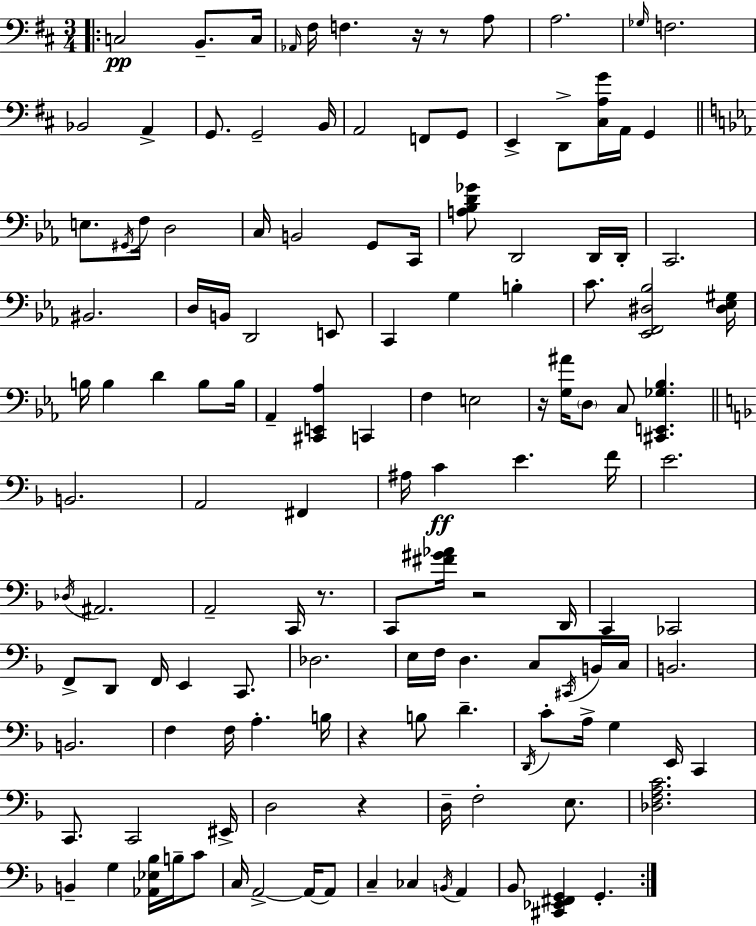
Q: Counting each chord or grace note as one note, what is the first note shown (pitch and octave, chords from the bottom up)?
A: C3